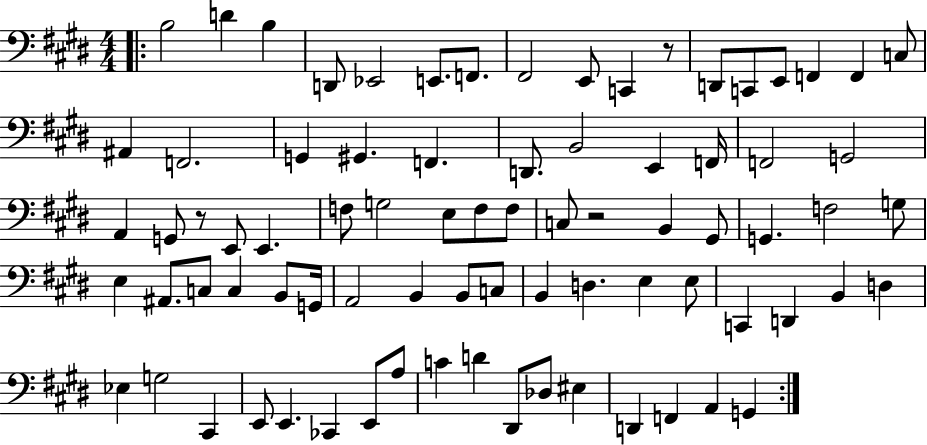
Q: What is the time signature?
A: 4/4